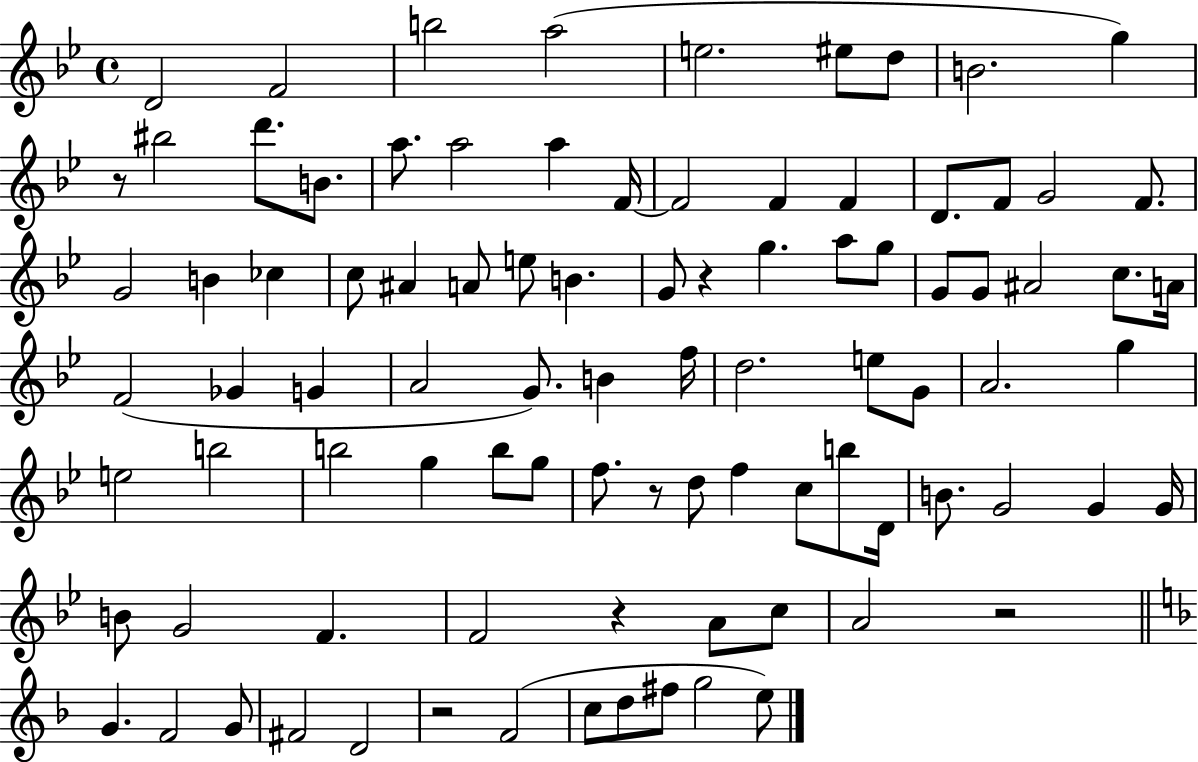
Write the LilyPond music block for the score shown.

{
  \clef treble
  \time 4/4
  \defaultTimeSignature
  \key bes \major
  d'2 f'2 | b''2 a''2( | e''2. eis''8 d''8 | b'2. g''4) | \break r8 bis''2 d'''8. b'8. | a''8. a''2 a''4 f'16~ | f'2 f'4 f'4 | d'8. f'8 g'2 f'8. | \break g'2 b'4 ces''4 | c''8 ais'4 a'8 e''8 b'4. | g'8 r4 g''4. a''8 g''8 | g'8 g'8 ais'2 c''8. a'16 | \break f'2( ges'4 g'4 | a'2 g'8.) b'4 f''16 | d''2. e''8 g'8 | a'2. g''4 | \break e''2 b''2 | b''2 g''4 b''8 g''8 | f''8. r8 d''8 f''4 c''8 b''8 d'16 | b'8. g'2 g'4 g'16 | \break b'8 g'2 f'4. | f'2 r4 a'8 c''8 | a'2 r2 | \bar "||" \break \key f \major g'4. f'2 g'8 | fis'2 d'2 | r2 f'2( | c''8 d''8 fis''8 g''2 e''8) | \break \bar "|."
}